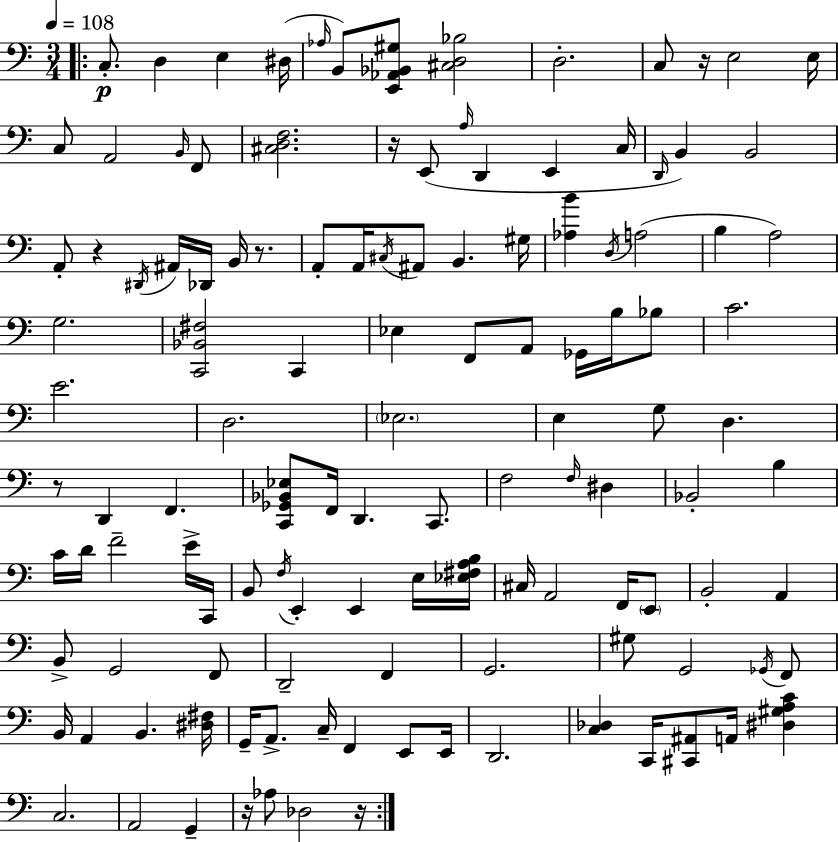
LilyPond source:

{
  \clef bass
  \numericTimeSignature
  \time 3/4
  \key a \minor
  \tempo 4 = 108
  \repeat volta 2 { \bar ".|:" c8.-.\p d4 e4 dis16( | \grace { aes16 } b,8) <e, aes, bes, gis>8 <cis d bes>2 | d2.-. | c8 r16 e2 e16 | \break c8 a,2 \grace { b,16 } f,8 | <cis d f>2. | r16 e,8( \grace { a16 } d,4 e,4 c16 | \grace { d,16 }) b,4 b,2 | \break a,8-. r4 \acciaccatura { dis,16 } ais,16 des,16 b,16 r8. | a,8-. a,16 \acciaccatura { cis16 } ais,8 b,4. gis16 | <aes b'>4 \acciaccatura { d16 }( a2 | b4 a2) | \break g2. | <c, bes, fis>2 c,4 | ees4 f,8 a,8 ges,16 b16 bes8 | c'2. | \break e'2. | d2. | \parenthesize ees2. | e4 g8 d4. | \break r8 d,4 f,4. | <c, ges, bes, ees>8 f,16 d,4. c,8. | f2 \grace { f16 } dis4 | bes,2-. b4 | \break c'16 d'16 f'2-- e'16-> c,16 | b,8 \acciaccatura { f16 } e,4-. e,4 e16 <ees fis a b>16 | cis16 a,2 f,16 \parenthesize e,8 | b,2-. a,4 | \break b,8-> g,2 f,8 | d,2-- f,4 | g,2. | gis8 g,2 \acciaccatura { ges,16 } f,8 | \break b,16 a,4 b,4. <dis fis>16 | g,16-- a,8.-> c16-- f,4 e,8 e,16 | d,2. | <c des>4 c,16 <cis, ais,>8 a,16 <dis gis a c'>4 | \break c2. | a,2 g,4-- | r16 aes8 des2 r16 | }
}